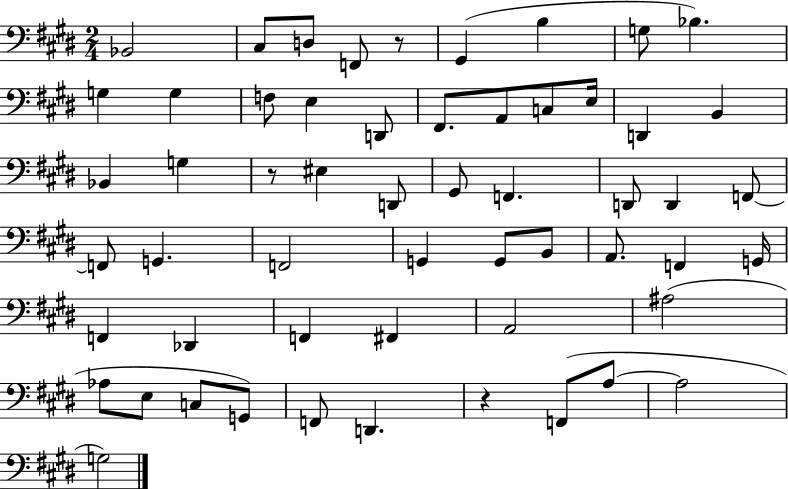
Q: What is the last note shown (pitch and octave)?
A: G3